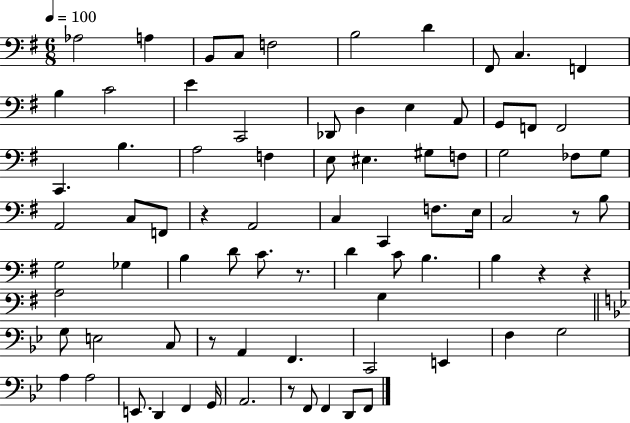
X:1
T:
M:6/8
L:1/8
Q:1/4=100
K:G clef=bass
_A,4 =A,2 | B,, C, =F,4 | B,4 D2 | F,, C,3 =F,,2 |
B,2 C4 | E2 C,,4 | _D,, =D,2 E,2 A,, | G,, =F,, =F,,4 |
C,,3 B,3 | A,4 =F,2 | E, ^E,3 ^G, =F, | G,4 _F, G, |
A,,4 C, =F,, | z2 A,,4 | C,2 C,,2 =F,3/2 E,/2 | C,4 z B, |
G,4 _G,2 | B,2 D C3/2 z3/2 | D2 C B,3 | B,2 z2 z2 |
A,4 G,2 ||
K:Bb clef=bass
G, =E,4 C, | z A,,2 F,,3 | C,,4 =E,,2 | F,2 G,4 |
A,2 A,4 | =E,,3/2 D,,2 F,,2 G,,/2 | A,,6 | z F,, F,,2 D,, F,, |]